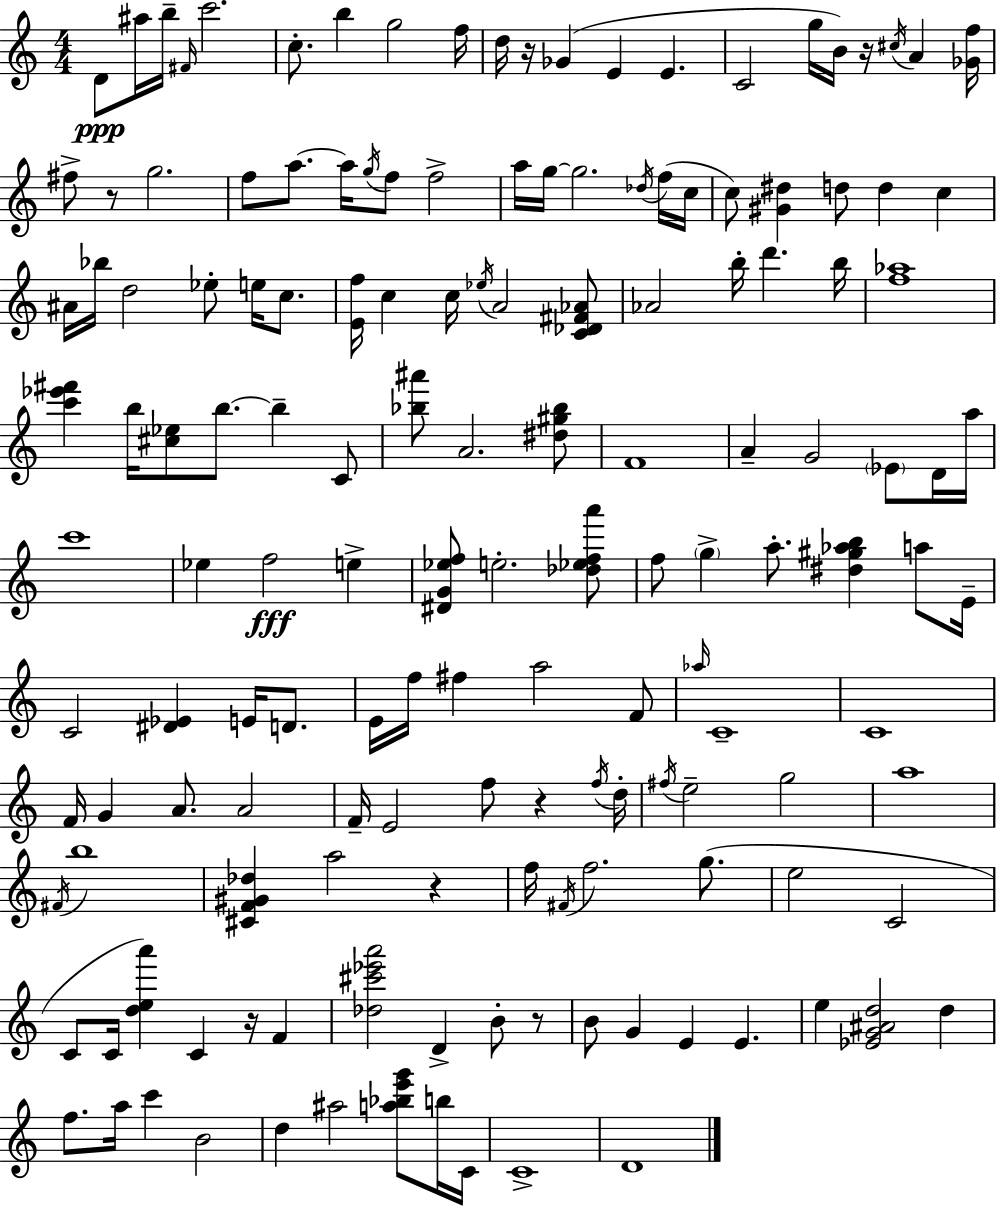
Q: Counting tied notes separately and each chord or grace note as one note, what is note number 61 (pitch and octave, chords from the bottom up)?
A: C4